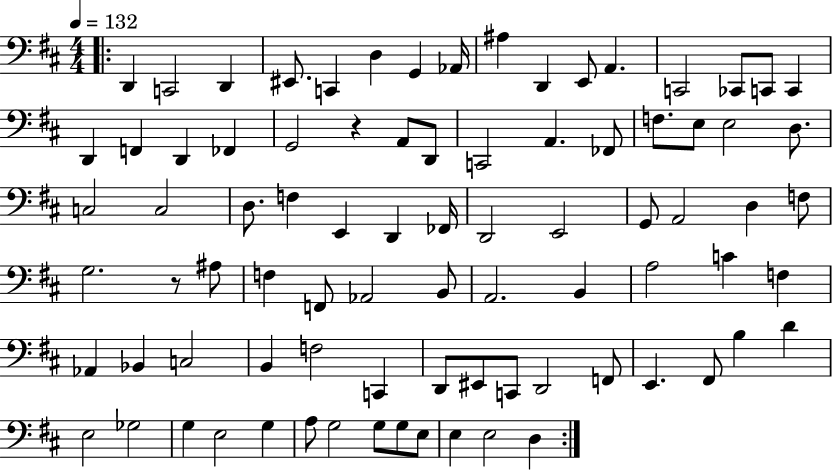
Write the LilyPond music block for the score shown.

{
  \clef bass
  \numericTimeSignature
  \time 4/4
  \key d \major
  \tempo 4 = 132
  \repeat volta 2 { \bar ".|:" d,4 c,2 d,4 | eis,8. c,4 d4 g,4 aes,16 | ais4 d,4 e,8 a,4. | c,2 ces,8 c,8 c,4 | \break d,4 f,4 d,4 fes,4 | g,2 r4 a,8 d,8 | c,2 a,4. fes,8 | f8. e8 e2 d8. | \break c2 c2 | d8. f4 e,4 d,4 fes,16 | d,2 e,2 | g,8 a,2 d4 f8 | \break g2. r8 ais8 | f4 f,8 aes,2 b,8 | a,2. b,4 | a2 c'4 f4 | \break aes,4 bes,4 c2 | b,4 f2 c,4 | d,8 eis,8 c,8 d,2 f,8 | e,4. fis,8 b4 d'4 | \break e2 ges2 | g4 e2 g4 | a8 g2 g8 g8 e8 | e4 e2 d4 | \break }
}